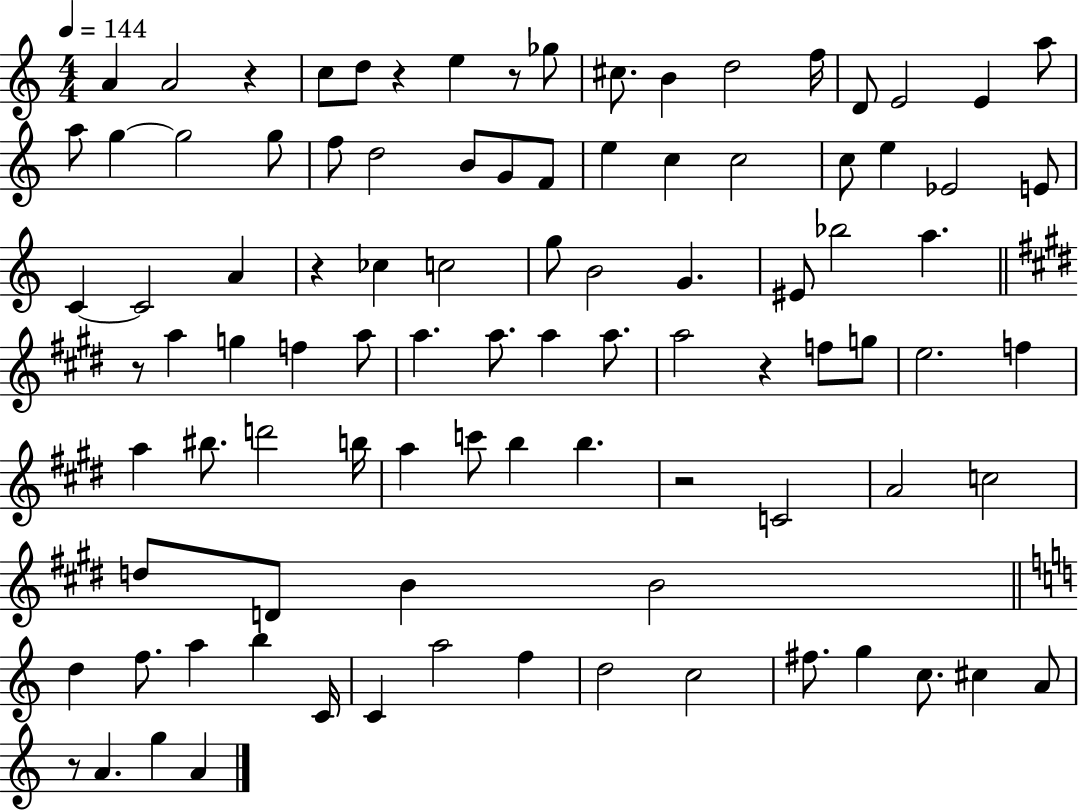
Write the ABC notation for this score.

X:1
T:
M:4/4
L:1/8
Q:1/4=144
K:C
A2 A4 z2 | c d z2 e2 z _g | ^c3/2 B2 d4 f/2 | D E4 E2 a |
a g2- g4 g | f d4 B G F | e2 c2 c4 | c e2 _E4 =E |
C2- C4 A2 | z2 _c2 =c4 | g B4 G3 | ^E _b4 a3 ||
K:E
z a2 =g2 =f2 a | a3 a3/2 a2 a3/2 | a4 z2 =f =g | e6 =f2 |
a2 ^b3/2 =d'4 =b/2 | a2 =c' b2 b3 | z4 =C4 | A4 =c4 |
=d =D B2 B4 ||
K:C
d2 f3/2 a2 b2 C/2 | C2 a4 f2 | d4 c4 | ^f3/2 g2 c3/2 ^c2 A |
z A3 g2 A2 |]